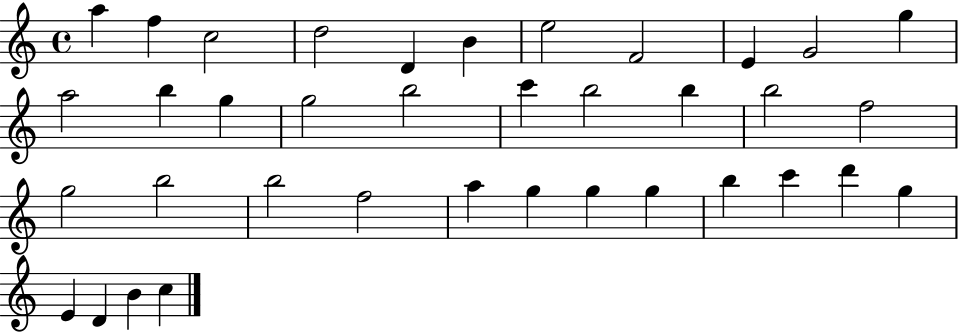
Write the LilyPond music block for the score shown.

{
  \clef treble
  \time 4/4
  \defaultTimeSignature
  \key c \major
  a''4 f''4 c''2 | d''2 d'4 b'4 | e''2 f'2 | e'4 g'2 g''4 | \break a''2 b''4 g''4 | g''2 b''2 | c'''4 b''2 b''4 | b''2 f''2 | \break g''2 b''2 | b''2 f''2 | a''4 g''4 g''4 g''4 | b''4 c'''4 d'''4 g''4 | \break e'4 d'4 b'4 c''4 | \bar "|."
}